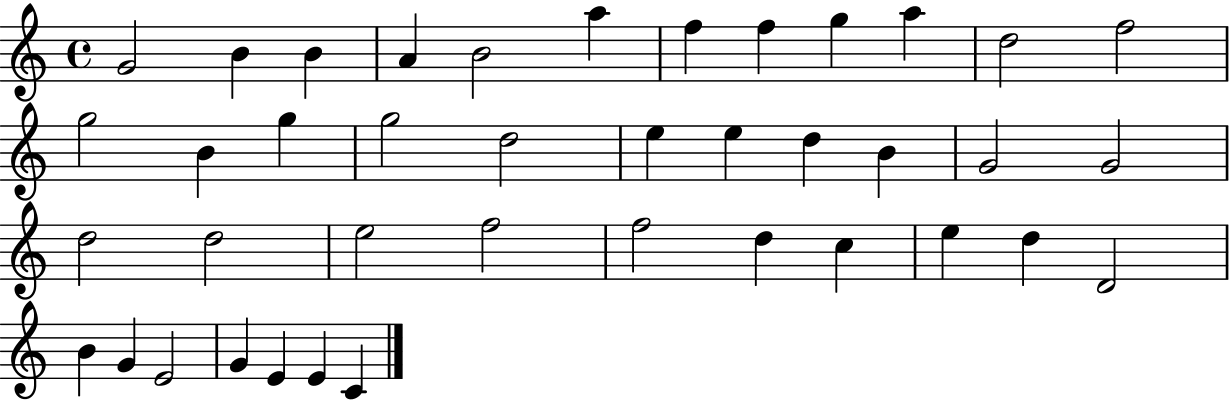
X:1
T:
M:C
L:1/8
K:C
G4 B2 B2 | A2 B4 a2 | f2 f2 g2 a2 | d4 f4 |
g4 B2 g2 | g4 d4 | e2 e2 d2 B2 | G4 G4 |
d4 d4 | e4 f4 | f4 d2 c2 | e2 d2 D4 |
B2 G2 E4 | G2 E2 E2 C2 |]